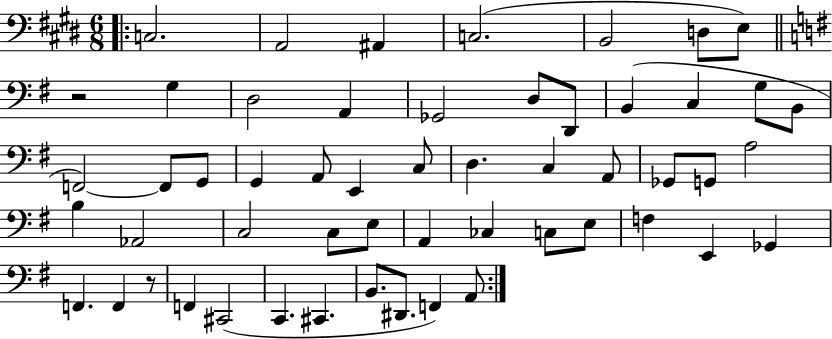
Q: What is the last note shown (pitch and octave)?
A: A2